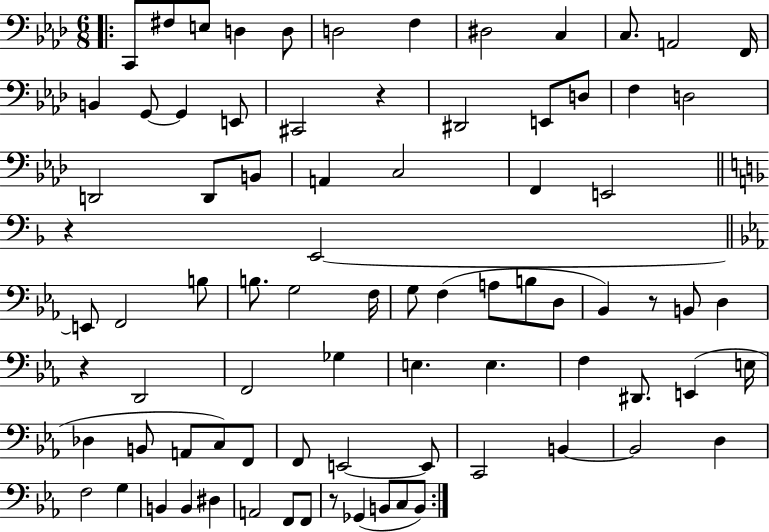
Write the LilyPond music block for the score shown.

{
  \clef bass
  \numericTimeSignature
  \time 6/8
  \key aes \major
  \repeat volta 2 { \bar ".|:" c,8 fis8 e8 d4 d8 | d2 f4 | dis2 c4 | c8. a,2 f,16 | \break b,4 g,8~ g,4 e,8 | cis,2 r4 | dis,2 e,8 d8 | f4 d2 | \break d,2 d,8 b,8 | a,4 c2 | f,4 e,2 | \bar "||" \break \key f \major r4 e,2~ | \bar "||" \break \key ees \major e,8 f,2 b8 | b8. g2 f16 | g8 f4( a8 b8 d8 | bes,4) r8 b,8 d4 | \break r4 d,2 | f,2 ges4 | e4. e4. | f4 dis,8. e,4( e16 | \break des4 b,8 a,8 c8) f,8 | f,8 e,2~ e,8 | c,2 b,4~ | b,2 d4 | \break f2 g4 | b,4 b,4 dis4 | a,2 f,8 f,8 | r8 ges,4( b,8 c8 b,8) | \break }
}